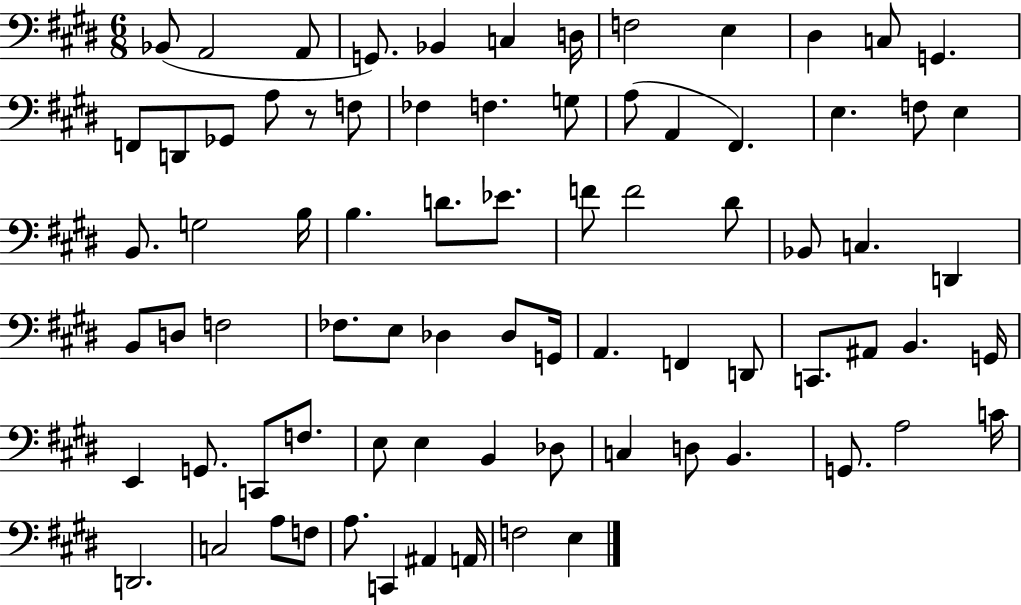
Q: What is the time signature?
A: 6/8